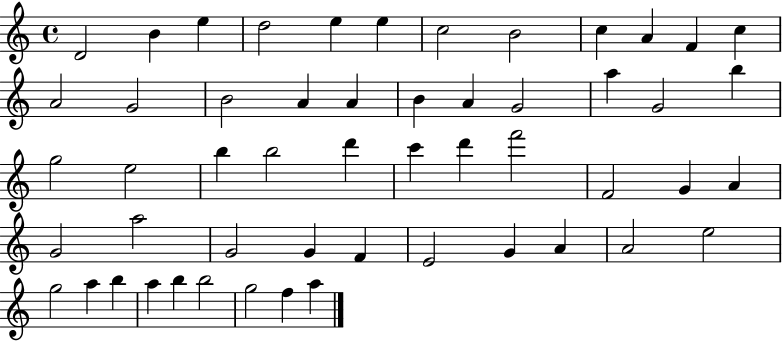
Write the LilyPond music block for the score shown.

{
  \clef treble
  \time 4/4
  \defaultTimeSignature
  \key c \major
  d'2 b'4 e''4 | d''2 e''4 e''4 | c''2 b'2 | c''4 a'4 f'4 c''4 | \break a'2 g'2 | b'2 a'4 a'4 | b'4 a'4 g'2 | a''4 g'2 b''4 | \break g''2 e''2 | b''4 b''2 d'''4 | c'''4 d'''4 f'''2 | f'2 g'4 a'4 | \break g'2 a''2 | g'2 g'4 f'4 | e'2 g'4 a'4 | a'2 e''2 | \break g''2 a''4 b''4 | a''4 b''4 b''2 | g''2 f''4 a''4 | \bar "|."
}